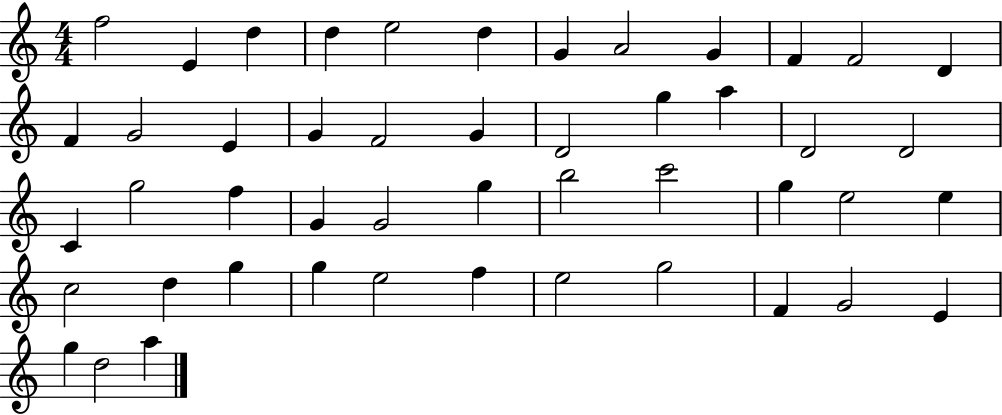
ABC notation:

X:1
T:
M:4/4
L:1/8
K:C
f4 E2 d2 | d2 e4 d2 | G2 A4 G2 | F2 F4 D2 |
F2 G4 E2 | G2 F4 G2 | D4 g2 a2 | D4 D4 |
C2 g4 f2 | G2 G4 g2 | b4 c'4 | g2 e4 e2 |
c4 d2 g2 | g2 e4 f2 | e4 g4 | F2 G4 E2 |
g2 d4 a2 |]